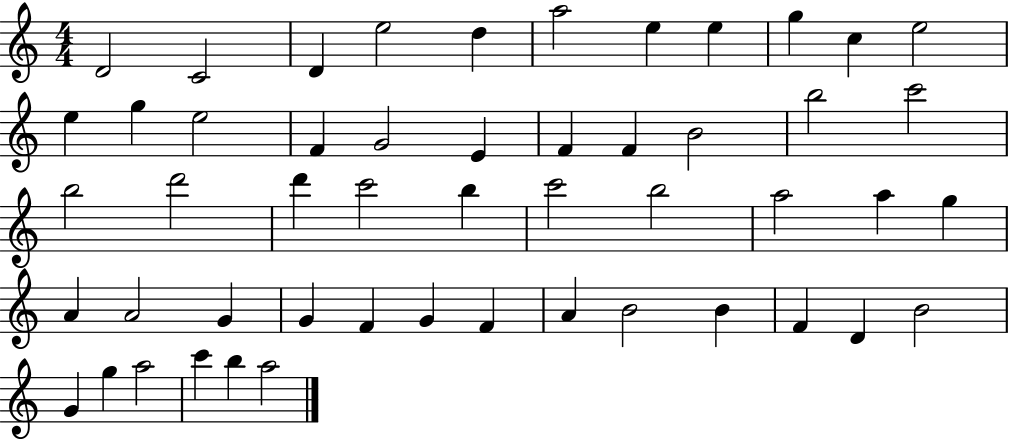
D4/h C4/h D4/q E5/h D5/q A5/h E5/q E5/q G5/q C5/q E5/h E5/q G5/q E5/h F4/q G4/h E4/q F4/q F4/q B4/h B5/h C6/h B5/h D6/h D6/q C6/h B5/q C6/h B5/h A5/h A5/q G5/q A4/q A4/h G4/q G4/q F4/q G4/q F4/q A4/q B4/h B4/q F4/q D4/q B4/h G4/q G5/q A5/h C6/q B5/q A5/h